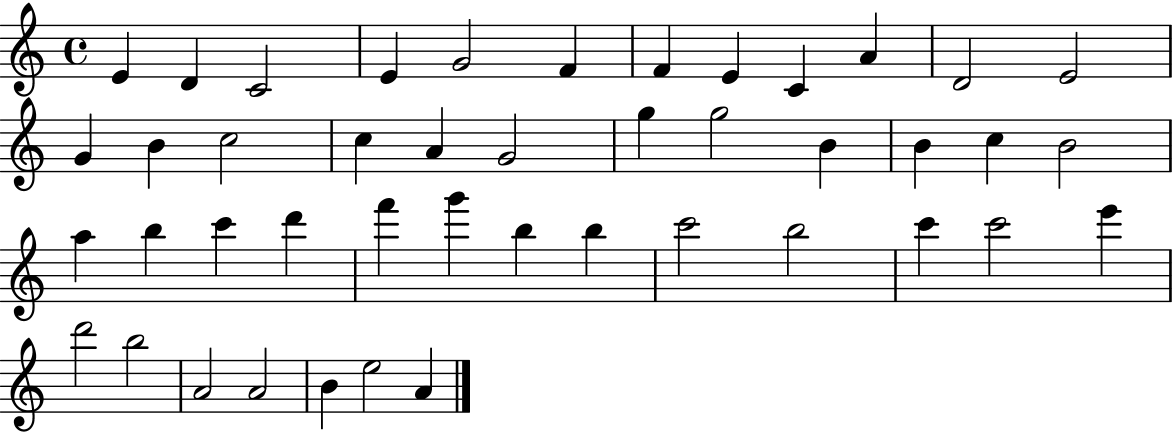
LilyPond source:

{
  \clef treble
  \time 4/4
  \defaultTimeSignature
  \key c \major
  e'4 d'4 c'2 | e'4 g'2 f'4 | f'4 e'4 c'4 a'4 | d'2 e'2 | \break g'4 b'4 c''2 | c''4 a'4 g'2 | g''4 g''2 b'4 | b'4 c''4 b'2 | \break a''4 b''4 c'''4 d'''4 | f'''4 g'''4 b''4 b''4 | c'''2 b''2 | c'''4 c'''2 e'''4 | \break d'''2 b''2 | a'2 a'2 | b'4 e''2 a'4 | \bar "|."
}